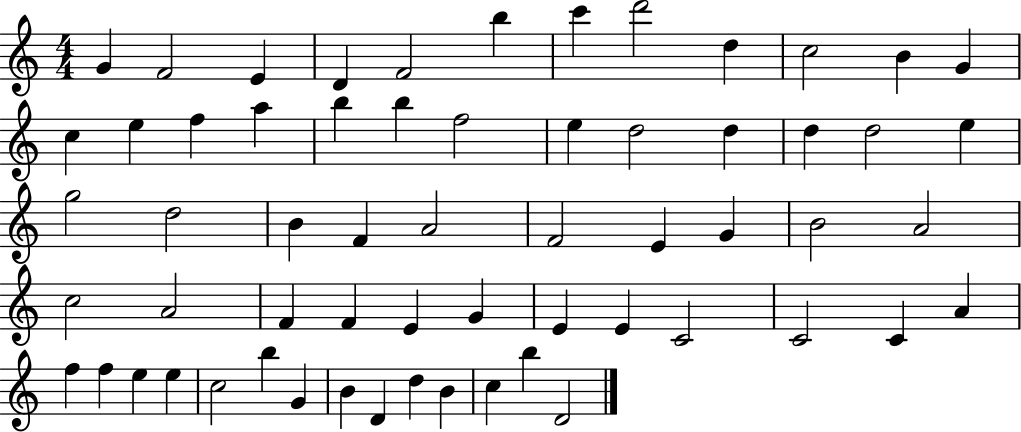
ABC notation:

X:1
T:
M:4/4
L:1/8
K:C
G2 F4 E2 | D2 F4 b2 | c'2 d'4 d2 | c4 B2 G2 |
c2 e2 f2 a2 | b2 b2 f4 | e2 d4 d2 | d2 d4 e2 |
g4 d4 | B2 F2 A4 | F4 E2 G2 | B4 A4 |
c4 A4 | F2 F2 E2 G2 | E2 E2 C4 | C4 C2 A2 |
f2 f2 e2 e2 | c4 b2 G2 | B2 D2 d2 B2 | c2 b2 D4 |]